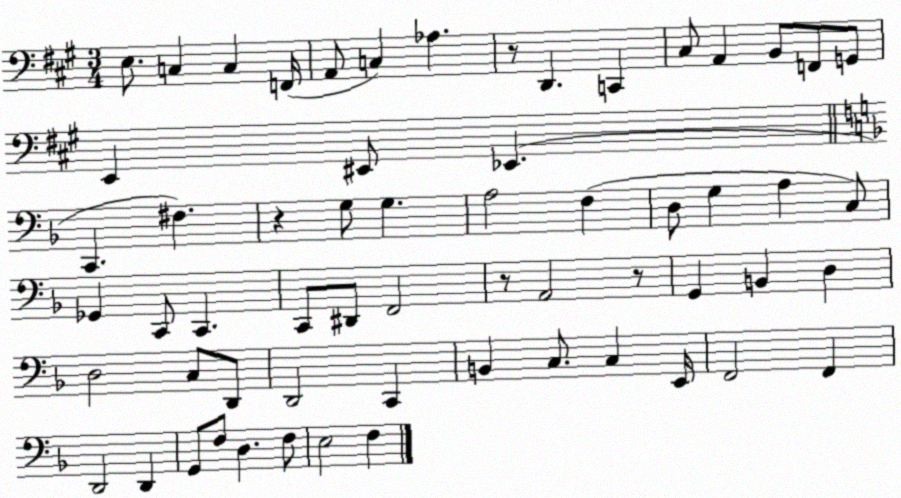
X:1
T:
M:3/4
L:1/8
K:A clef=bass
E,3/2 =C,2 =C,2 (=F,,/2 | A,, =C,2) _A,3 | z D,,3 =C,,2 | C, A,,2 B,, =F,, =G,, |
E,,2 ^E,, (_E,,3 ||
K:F clef=bass
C,,3 ^F,3) | z2 G, G,3 | A,4 (F,2 | D, G,2 A,2 C,) |
_G,,2 C,, C,,3 | C,, ^D,, F,,4 | z A,,4 z | G,,2 =B,,2 D,2 |
D,4 C, D,, | D,,4 C,,2 | =B,,2 C,3/2 C,2 E,,/2 | F,,4 F,,2 |
D,,4 D,,2 | G,, F, D,3 F, | E,4 F,2 |]